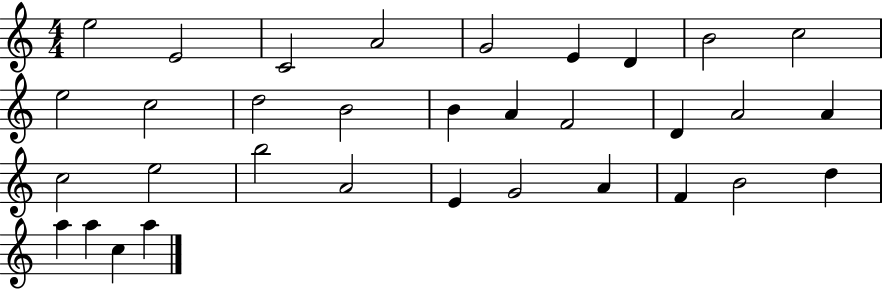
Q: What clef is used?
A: treble